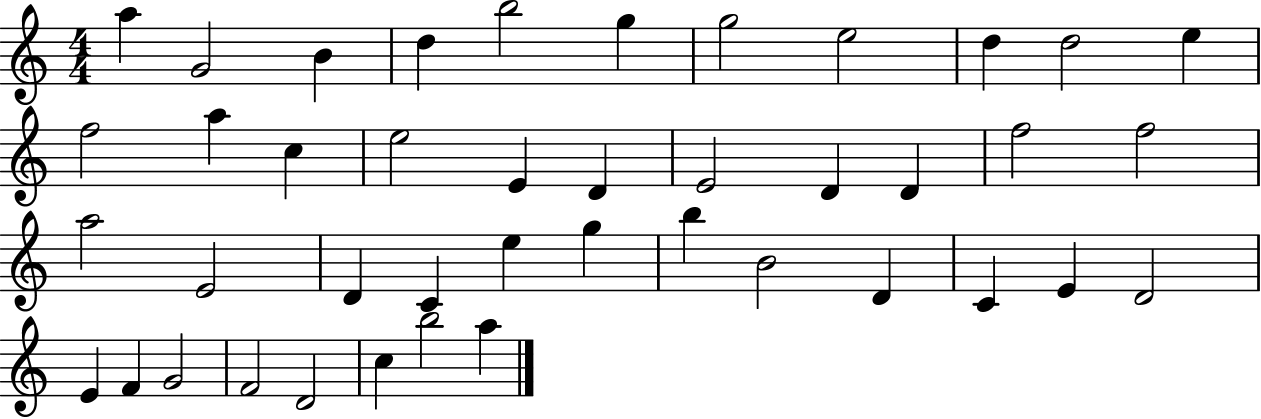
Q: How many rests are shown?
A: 0